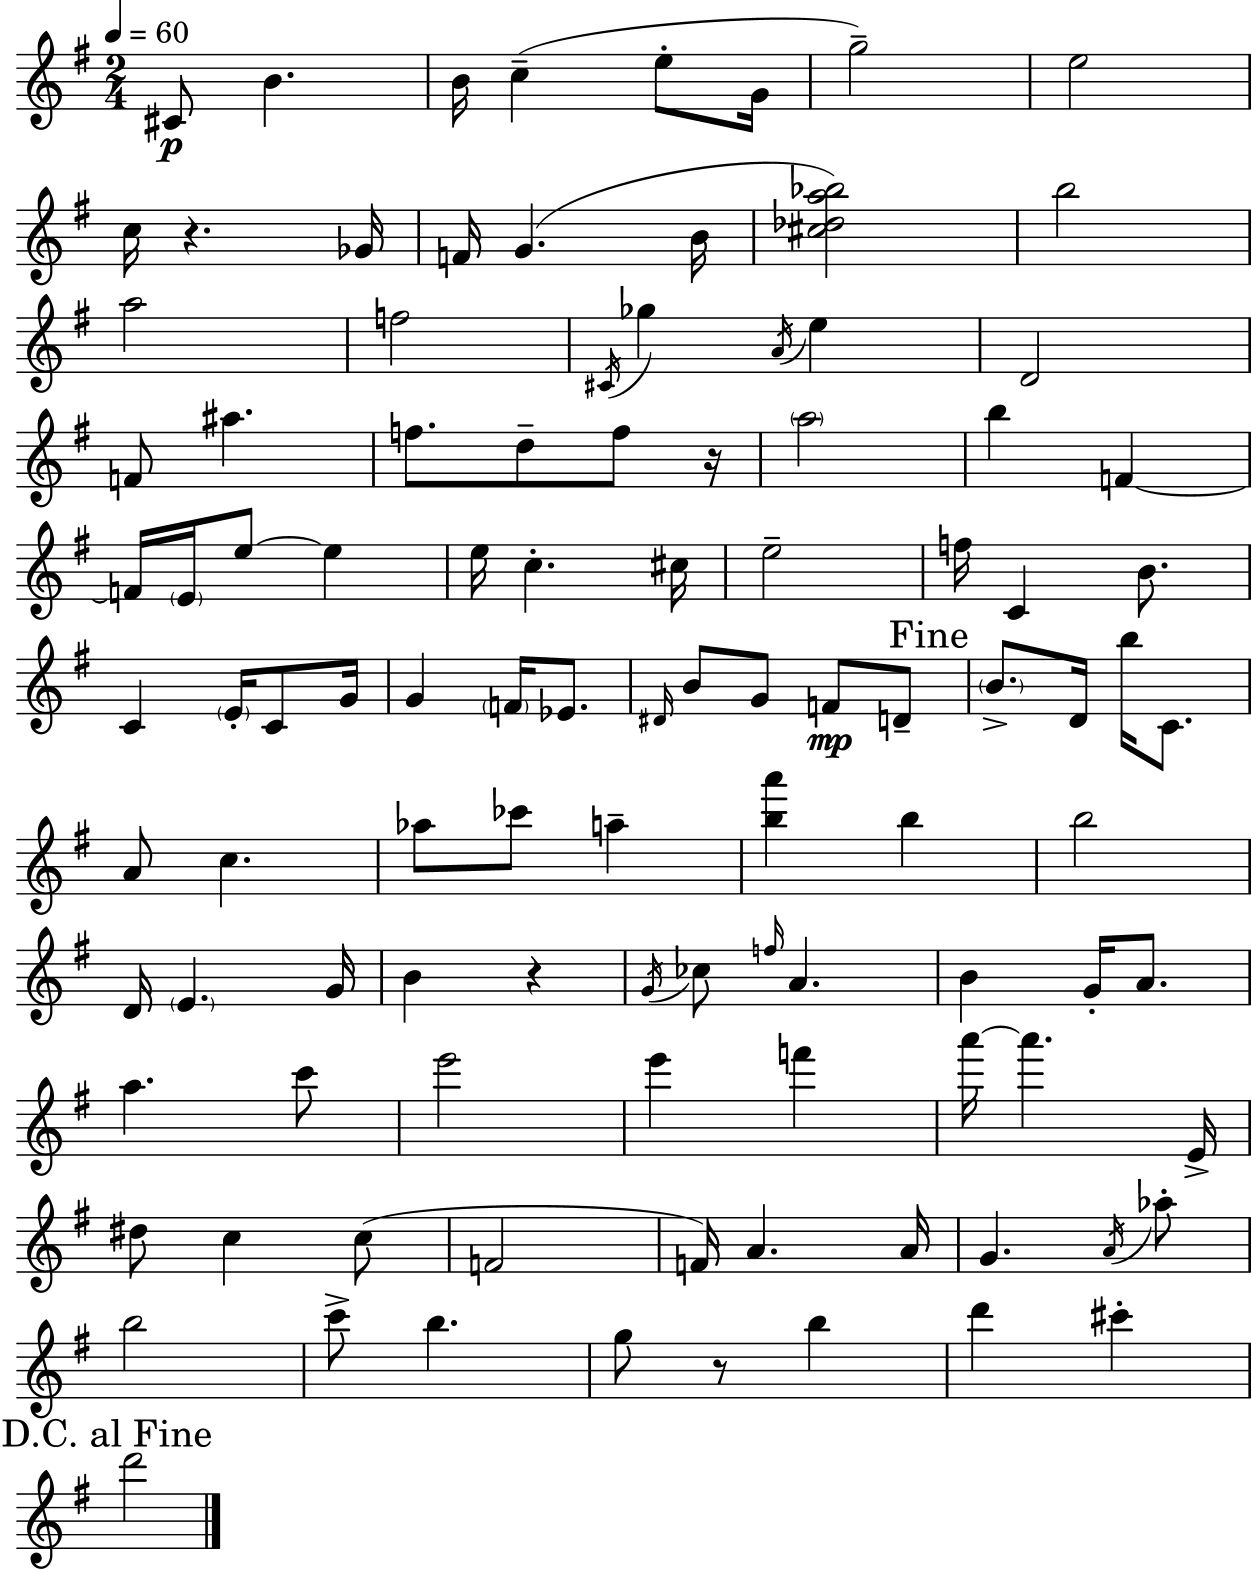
C#4/e B4/q. B4/s C5/q E5/e G4/s G5/h E5/h C5/s R/q. Gb4/s F4/s G4/q. B4/s [C#5,Db5,A5,Bb5]/h B5/h A5/h F5/h {C#4/s} Gb5/q {A4/s} E5/q D4/h F4/e A#5/q. F5/e. D5/e F5/e R/s A5/h B5/q F4/q F4/s E4/s E5/e E5/q E5/s C5/q. C#5/s E5/h F5/s C4/q B4/e. C4/q E4/s C4/e G4/s G4/q F4/s Eb4/e. {D#4/s} B4/e G4/e F4/e D4/e B4/e. D4/s B5/s C4/e. A4/e C5/q. Ab5/e Cb6/e A5/q [B5,A6]/q B5/q B5/h D4/s E4/q. G4/s B4/q R/q {G4/s} Cb5/e {F5/s} A4/q. B4/q G4/s A4/e. A5/q. C6/e E6/h E6/q F6/q A6/s A6/q. E4/s D#5/e C5/q C5/e F4/h F4/s A4/q. A4/s G4/q. {A4/s} Ab5/e B5/h C6/e B5/q. G5/e R/e B5/q D6/q C#6/q D6/h